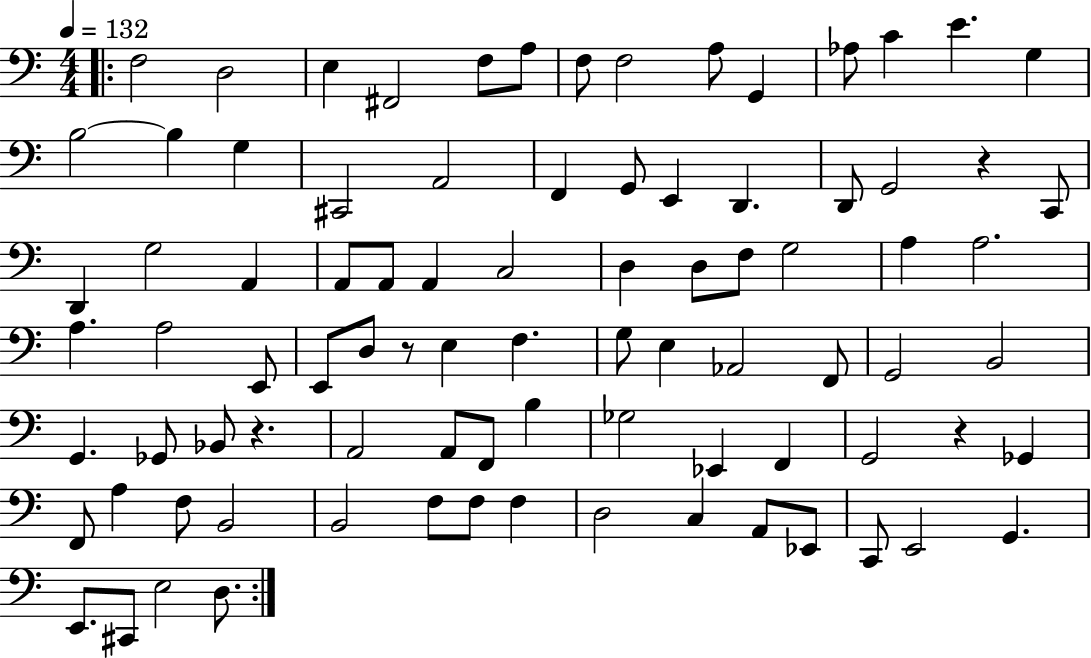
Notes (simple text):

F3/h D3/h E3/q F#2/h F3/e A3/e F3/e F3/h A3/e G2/q Ab3/e C4/q E4/q. G3/q B3/h B3/q G3/q C#2/h A2/h F2/q G2/e E2/q D2/q. D2/e G2/h R/q C2/e D2/q G3/h A2/q A2/e A2/e A2/q C3/h D3/q D3/e F3/e G3/h A3/q A3/h. A3/q. A3/h E2/e E2/e D3/e R/e E3/q F3/q. G3/e E3/q Ab2/h F2/e G2/h B2/h G2/q. Gb2/e Bb2/e R/q. A2/h A2/e F2/e B3/q Gb3/h Eb2/q F2/q G2/h R/q Gb2/q F2/e A3/q F3/e B2/h B2/h F3/e F3/e F3/q D3/h C3/q A2/e Eb2/e C2/e E2/h G2/q. E2/e. C#2/e E3/h D3/e.